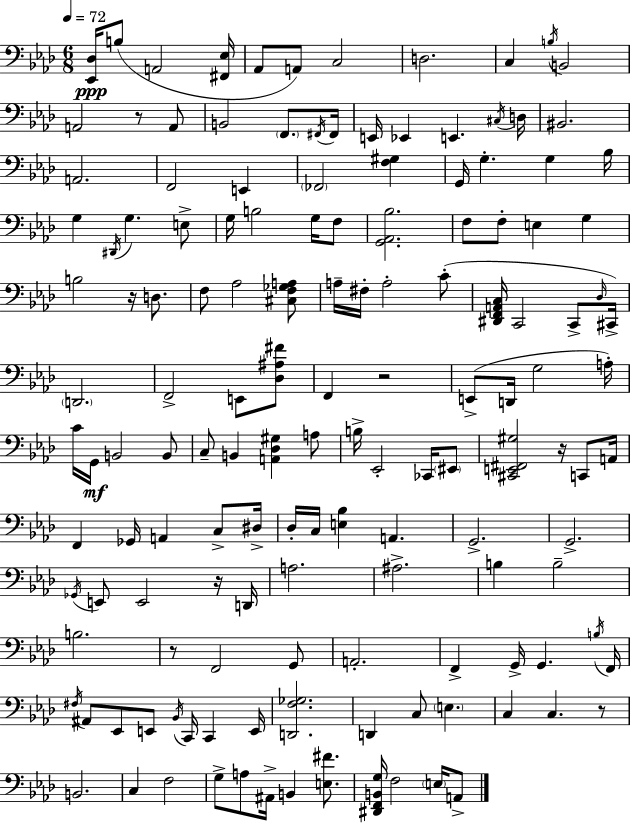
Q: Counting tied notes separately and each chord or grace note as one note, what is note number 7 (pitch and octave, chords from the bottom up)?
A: C3